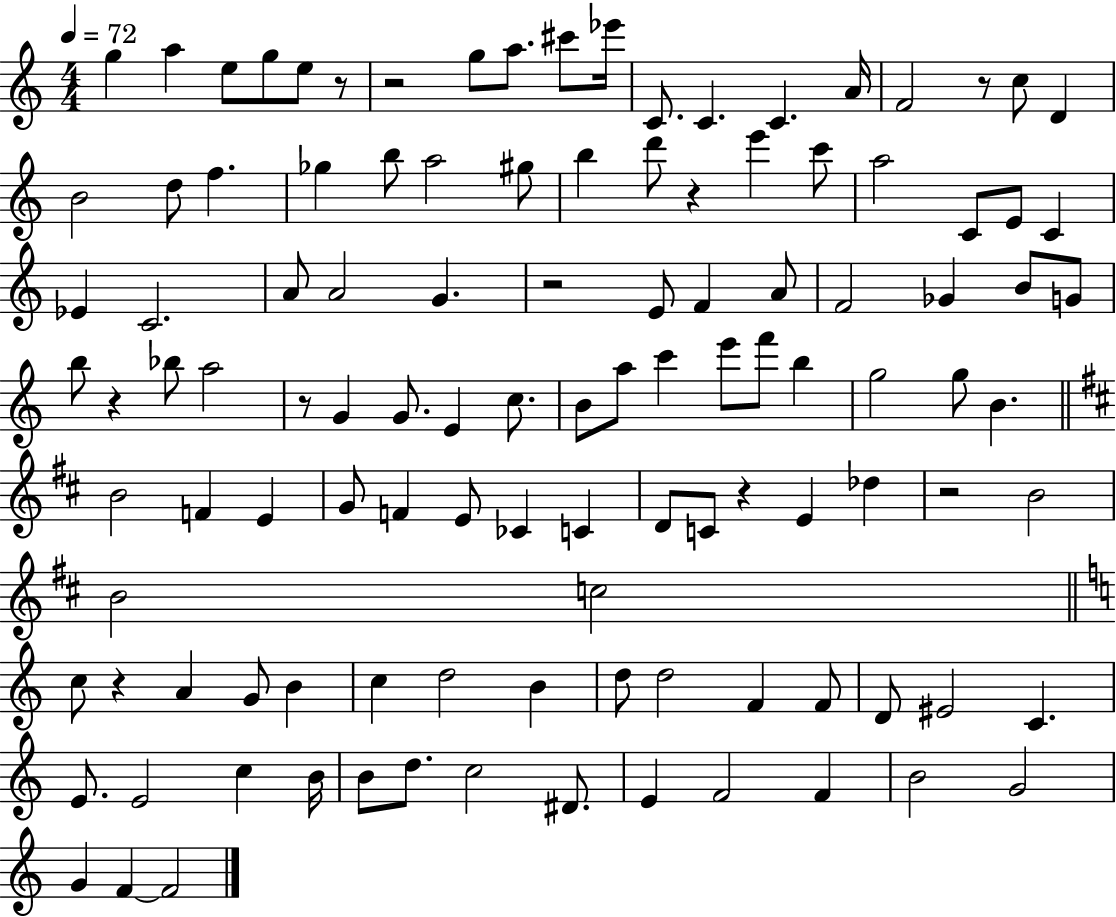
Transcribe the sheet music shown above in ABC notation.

X:1
T:
M:4/4
L:1/8
Q:1/4=72
K:C
g2 a2 e g e z | z4 g a3/2 ^c' _e'/2 | C3/2 C3 C3 A/2 | F4 z c D2 |
B4 d f3 | _g2 b a4 ^g | b2 d' z2 e'2 c' | a4 C E C2 |
_E2 C6 | A A4 G3 | z4 E F2 A | F4 _G2 B =G |
b z2 _b a4 | z G2 G3/2 E2 c3/2 | B a c'2 e' f' b2 | g4 g B3 ||
K:D
B4 =F2 E2 | G =F2 E _C2 =C2 | D =C z2 E2 _d2 | z4 B4 |
B4 =c4 ||
K:Am
c z2 A2 G B2 | c2 d4 B2 | d d4 F2 F | D ^E4 C3 |
E3/2 E4 c2 B/2 | B d3/2 c4 ^D3/2 | E2 F4 F2 | B4 G4 |
G2 F2- F4 |]